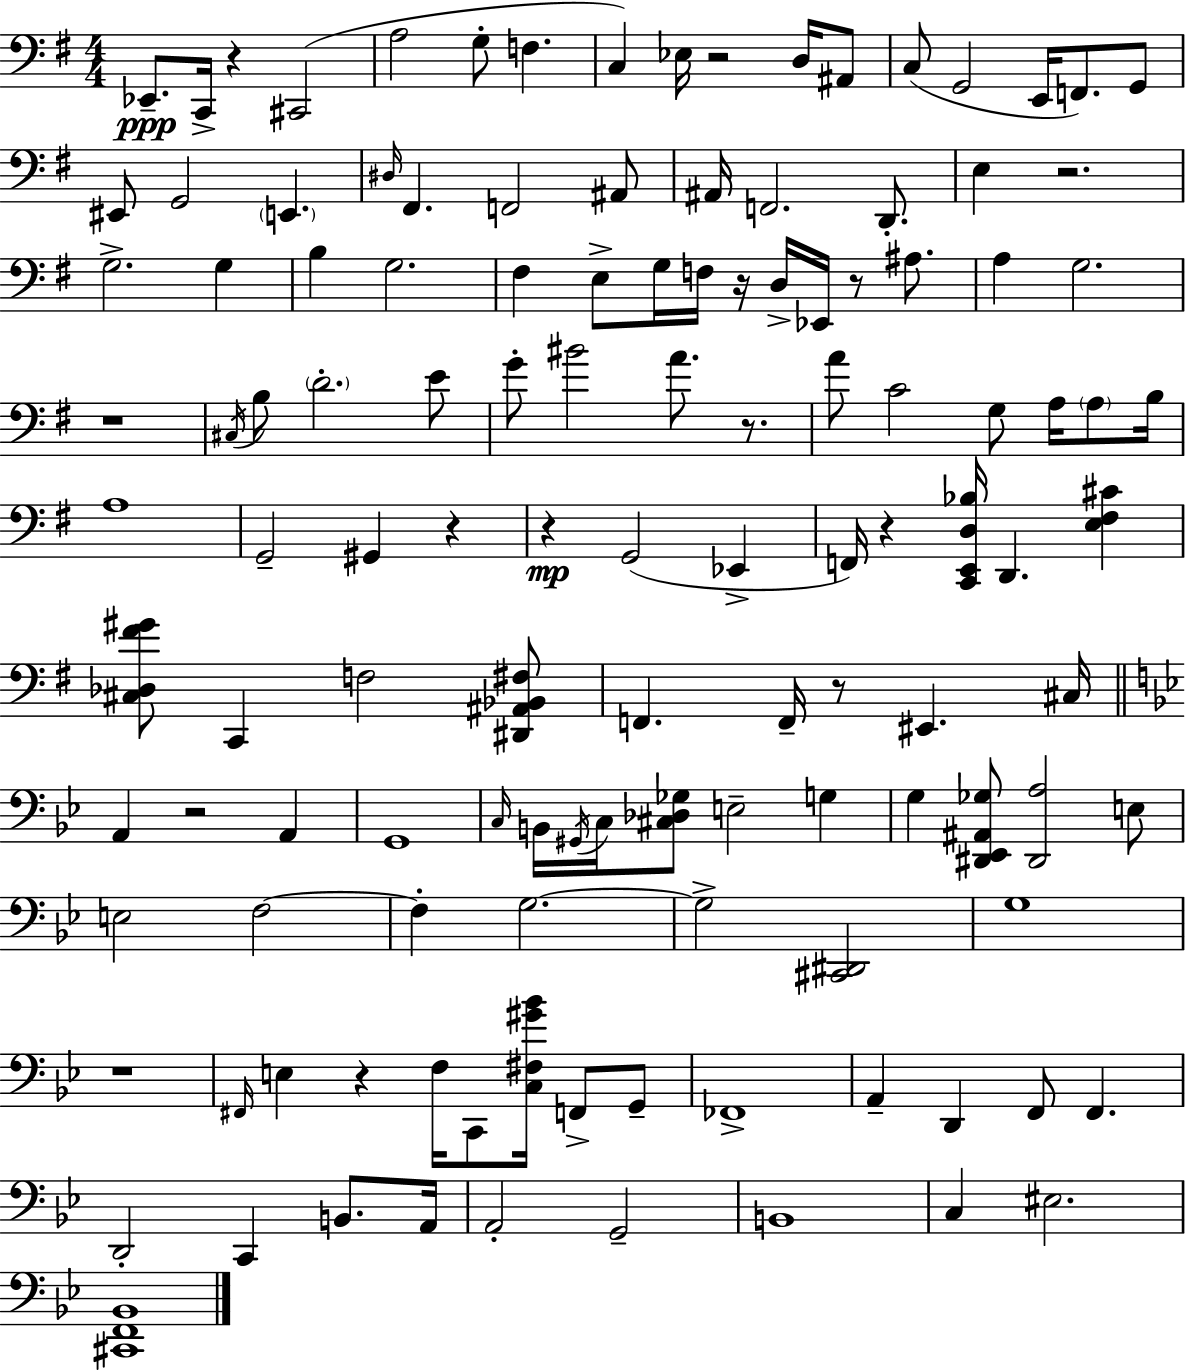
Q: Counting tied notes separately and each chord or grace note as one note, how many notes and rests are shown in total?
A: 126